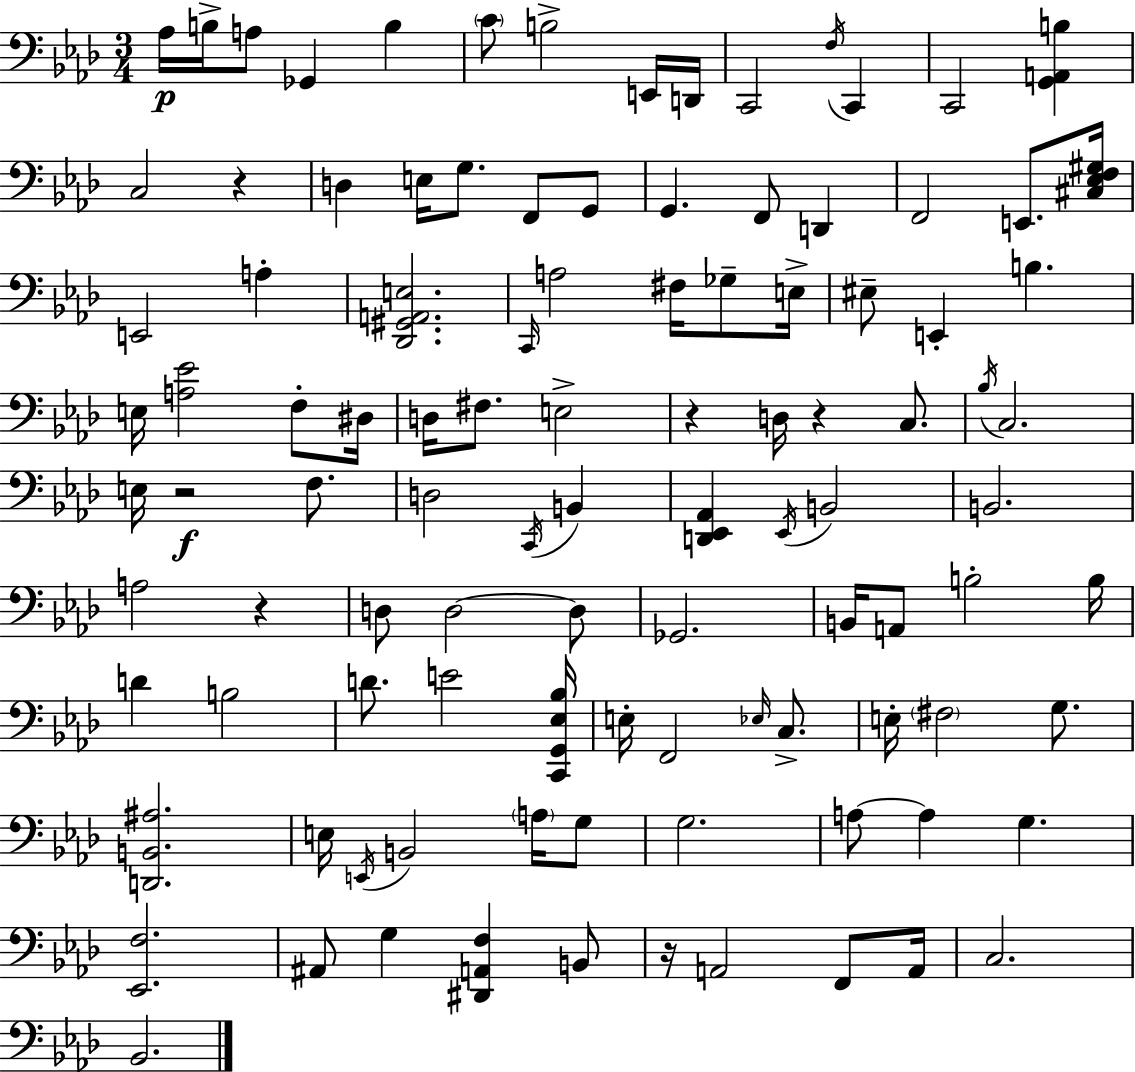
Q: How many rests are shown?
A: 6